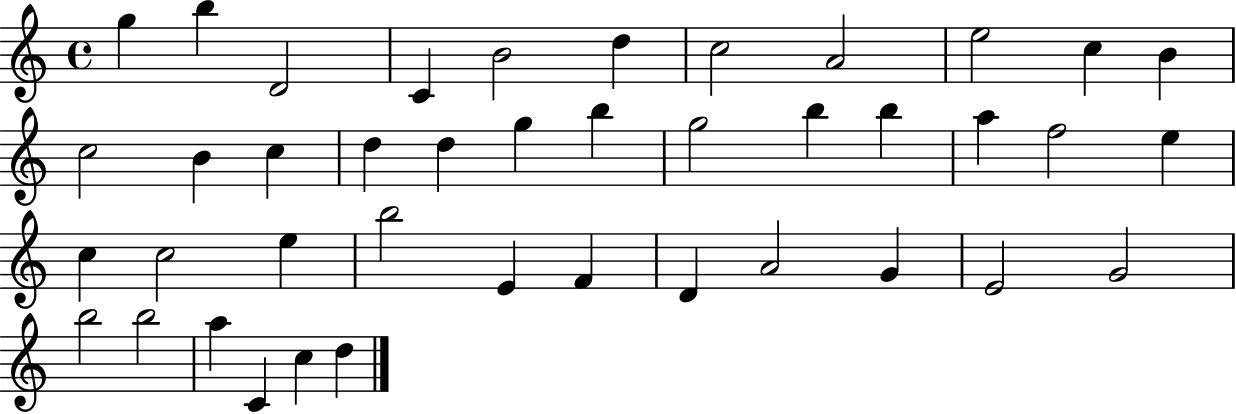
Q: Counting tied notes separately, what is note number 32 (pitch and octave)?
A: A4